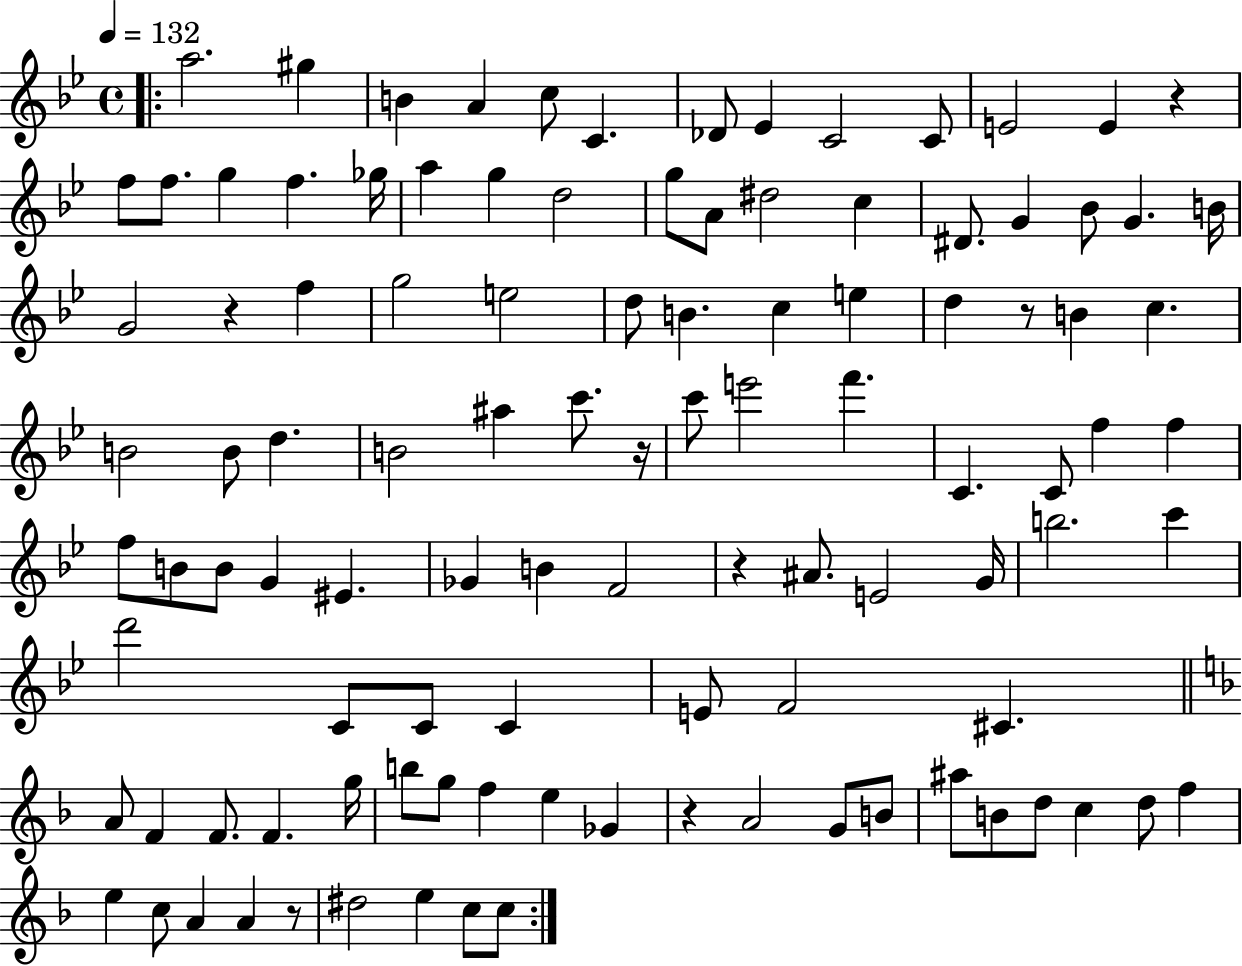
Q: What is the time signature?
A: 4/4